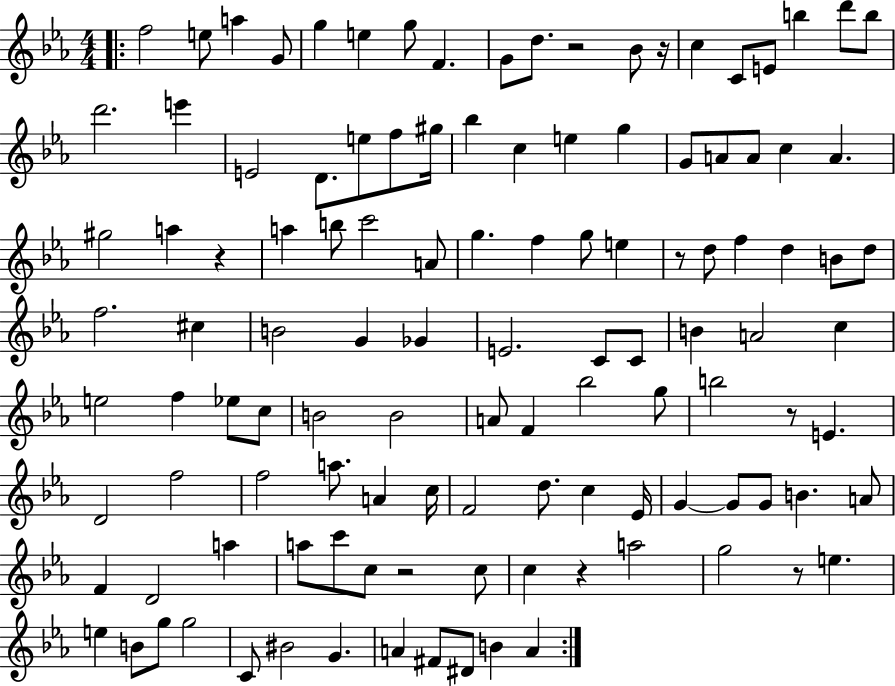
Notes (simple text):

F5/h E5/e A5/q G4/e G5/q E5/q G5/e F4/q. G4/e D5/e. R/h Bb4/e R/s C5/q C4/e E4/e B5/q D6/e B5/e D6/h. E6/q E4/h D4/e. E5/e F5/e G#5/s Bb5/q C5/q E5/q G5/q G4/e A4/e A4/e C5/q A4/q. G#5/h A5/q R/q A5/q B5/e C6/h A4/e G5/q. F5/q G5/e E5/q R/e D5/e F5/q D5/q B4/e D5/e F5/h. C#5/q B4/h G4/q Gb4/q E4/h. C4/e C4/e B4/q A4/h C5/q E5/h F5/q Eb5/e C5/e B4/h B4/h A4/e F4/q Bb5/h G5/e B5/h R/e E4/q. D4/h F5/h F5/h A5/e. A4/q C5/s F4/h D5/e. C5/q Eb4/s G4/q G4/e G4/e B4/q. A4/e F4/q D4/h A5/q A5/e C6/e C5/e R/h C5/e C5/q R/q A5/h G5/h R/e E5/q. E5/q B4/e G5/e G5/h C4/e B#4/h G4/q. A4/q F#4/e D#4/e B4/q A4/q